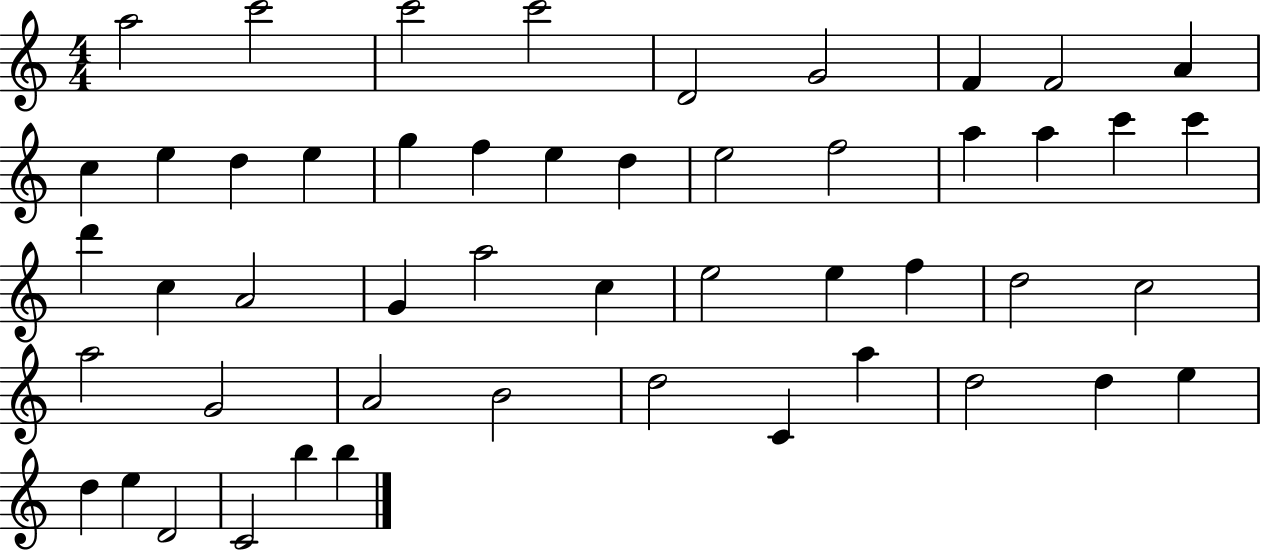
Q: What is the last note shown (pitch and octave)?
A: B5